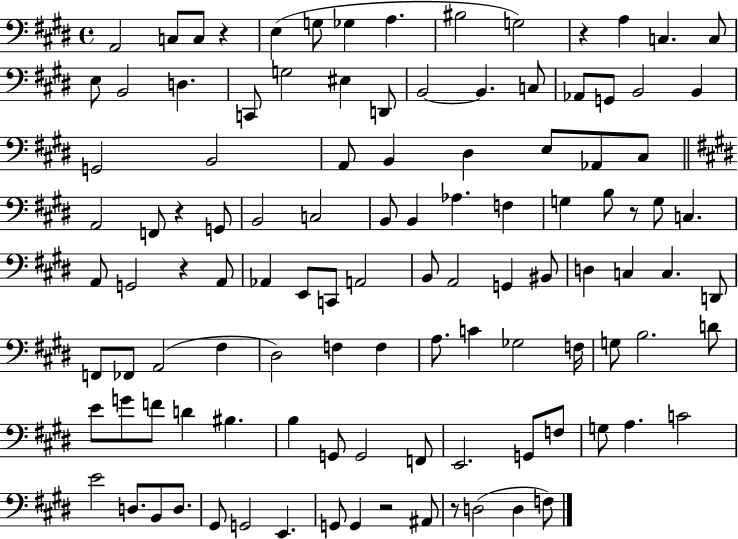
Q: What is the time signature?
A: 4/4